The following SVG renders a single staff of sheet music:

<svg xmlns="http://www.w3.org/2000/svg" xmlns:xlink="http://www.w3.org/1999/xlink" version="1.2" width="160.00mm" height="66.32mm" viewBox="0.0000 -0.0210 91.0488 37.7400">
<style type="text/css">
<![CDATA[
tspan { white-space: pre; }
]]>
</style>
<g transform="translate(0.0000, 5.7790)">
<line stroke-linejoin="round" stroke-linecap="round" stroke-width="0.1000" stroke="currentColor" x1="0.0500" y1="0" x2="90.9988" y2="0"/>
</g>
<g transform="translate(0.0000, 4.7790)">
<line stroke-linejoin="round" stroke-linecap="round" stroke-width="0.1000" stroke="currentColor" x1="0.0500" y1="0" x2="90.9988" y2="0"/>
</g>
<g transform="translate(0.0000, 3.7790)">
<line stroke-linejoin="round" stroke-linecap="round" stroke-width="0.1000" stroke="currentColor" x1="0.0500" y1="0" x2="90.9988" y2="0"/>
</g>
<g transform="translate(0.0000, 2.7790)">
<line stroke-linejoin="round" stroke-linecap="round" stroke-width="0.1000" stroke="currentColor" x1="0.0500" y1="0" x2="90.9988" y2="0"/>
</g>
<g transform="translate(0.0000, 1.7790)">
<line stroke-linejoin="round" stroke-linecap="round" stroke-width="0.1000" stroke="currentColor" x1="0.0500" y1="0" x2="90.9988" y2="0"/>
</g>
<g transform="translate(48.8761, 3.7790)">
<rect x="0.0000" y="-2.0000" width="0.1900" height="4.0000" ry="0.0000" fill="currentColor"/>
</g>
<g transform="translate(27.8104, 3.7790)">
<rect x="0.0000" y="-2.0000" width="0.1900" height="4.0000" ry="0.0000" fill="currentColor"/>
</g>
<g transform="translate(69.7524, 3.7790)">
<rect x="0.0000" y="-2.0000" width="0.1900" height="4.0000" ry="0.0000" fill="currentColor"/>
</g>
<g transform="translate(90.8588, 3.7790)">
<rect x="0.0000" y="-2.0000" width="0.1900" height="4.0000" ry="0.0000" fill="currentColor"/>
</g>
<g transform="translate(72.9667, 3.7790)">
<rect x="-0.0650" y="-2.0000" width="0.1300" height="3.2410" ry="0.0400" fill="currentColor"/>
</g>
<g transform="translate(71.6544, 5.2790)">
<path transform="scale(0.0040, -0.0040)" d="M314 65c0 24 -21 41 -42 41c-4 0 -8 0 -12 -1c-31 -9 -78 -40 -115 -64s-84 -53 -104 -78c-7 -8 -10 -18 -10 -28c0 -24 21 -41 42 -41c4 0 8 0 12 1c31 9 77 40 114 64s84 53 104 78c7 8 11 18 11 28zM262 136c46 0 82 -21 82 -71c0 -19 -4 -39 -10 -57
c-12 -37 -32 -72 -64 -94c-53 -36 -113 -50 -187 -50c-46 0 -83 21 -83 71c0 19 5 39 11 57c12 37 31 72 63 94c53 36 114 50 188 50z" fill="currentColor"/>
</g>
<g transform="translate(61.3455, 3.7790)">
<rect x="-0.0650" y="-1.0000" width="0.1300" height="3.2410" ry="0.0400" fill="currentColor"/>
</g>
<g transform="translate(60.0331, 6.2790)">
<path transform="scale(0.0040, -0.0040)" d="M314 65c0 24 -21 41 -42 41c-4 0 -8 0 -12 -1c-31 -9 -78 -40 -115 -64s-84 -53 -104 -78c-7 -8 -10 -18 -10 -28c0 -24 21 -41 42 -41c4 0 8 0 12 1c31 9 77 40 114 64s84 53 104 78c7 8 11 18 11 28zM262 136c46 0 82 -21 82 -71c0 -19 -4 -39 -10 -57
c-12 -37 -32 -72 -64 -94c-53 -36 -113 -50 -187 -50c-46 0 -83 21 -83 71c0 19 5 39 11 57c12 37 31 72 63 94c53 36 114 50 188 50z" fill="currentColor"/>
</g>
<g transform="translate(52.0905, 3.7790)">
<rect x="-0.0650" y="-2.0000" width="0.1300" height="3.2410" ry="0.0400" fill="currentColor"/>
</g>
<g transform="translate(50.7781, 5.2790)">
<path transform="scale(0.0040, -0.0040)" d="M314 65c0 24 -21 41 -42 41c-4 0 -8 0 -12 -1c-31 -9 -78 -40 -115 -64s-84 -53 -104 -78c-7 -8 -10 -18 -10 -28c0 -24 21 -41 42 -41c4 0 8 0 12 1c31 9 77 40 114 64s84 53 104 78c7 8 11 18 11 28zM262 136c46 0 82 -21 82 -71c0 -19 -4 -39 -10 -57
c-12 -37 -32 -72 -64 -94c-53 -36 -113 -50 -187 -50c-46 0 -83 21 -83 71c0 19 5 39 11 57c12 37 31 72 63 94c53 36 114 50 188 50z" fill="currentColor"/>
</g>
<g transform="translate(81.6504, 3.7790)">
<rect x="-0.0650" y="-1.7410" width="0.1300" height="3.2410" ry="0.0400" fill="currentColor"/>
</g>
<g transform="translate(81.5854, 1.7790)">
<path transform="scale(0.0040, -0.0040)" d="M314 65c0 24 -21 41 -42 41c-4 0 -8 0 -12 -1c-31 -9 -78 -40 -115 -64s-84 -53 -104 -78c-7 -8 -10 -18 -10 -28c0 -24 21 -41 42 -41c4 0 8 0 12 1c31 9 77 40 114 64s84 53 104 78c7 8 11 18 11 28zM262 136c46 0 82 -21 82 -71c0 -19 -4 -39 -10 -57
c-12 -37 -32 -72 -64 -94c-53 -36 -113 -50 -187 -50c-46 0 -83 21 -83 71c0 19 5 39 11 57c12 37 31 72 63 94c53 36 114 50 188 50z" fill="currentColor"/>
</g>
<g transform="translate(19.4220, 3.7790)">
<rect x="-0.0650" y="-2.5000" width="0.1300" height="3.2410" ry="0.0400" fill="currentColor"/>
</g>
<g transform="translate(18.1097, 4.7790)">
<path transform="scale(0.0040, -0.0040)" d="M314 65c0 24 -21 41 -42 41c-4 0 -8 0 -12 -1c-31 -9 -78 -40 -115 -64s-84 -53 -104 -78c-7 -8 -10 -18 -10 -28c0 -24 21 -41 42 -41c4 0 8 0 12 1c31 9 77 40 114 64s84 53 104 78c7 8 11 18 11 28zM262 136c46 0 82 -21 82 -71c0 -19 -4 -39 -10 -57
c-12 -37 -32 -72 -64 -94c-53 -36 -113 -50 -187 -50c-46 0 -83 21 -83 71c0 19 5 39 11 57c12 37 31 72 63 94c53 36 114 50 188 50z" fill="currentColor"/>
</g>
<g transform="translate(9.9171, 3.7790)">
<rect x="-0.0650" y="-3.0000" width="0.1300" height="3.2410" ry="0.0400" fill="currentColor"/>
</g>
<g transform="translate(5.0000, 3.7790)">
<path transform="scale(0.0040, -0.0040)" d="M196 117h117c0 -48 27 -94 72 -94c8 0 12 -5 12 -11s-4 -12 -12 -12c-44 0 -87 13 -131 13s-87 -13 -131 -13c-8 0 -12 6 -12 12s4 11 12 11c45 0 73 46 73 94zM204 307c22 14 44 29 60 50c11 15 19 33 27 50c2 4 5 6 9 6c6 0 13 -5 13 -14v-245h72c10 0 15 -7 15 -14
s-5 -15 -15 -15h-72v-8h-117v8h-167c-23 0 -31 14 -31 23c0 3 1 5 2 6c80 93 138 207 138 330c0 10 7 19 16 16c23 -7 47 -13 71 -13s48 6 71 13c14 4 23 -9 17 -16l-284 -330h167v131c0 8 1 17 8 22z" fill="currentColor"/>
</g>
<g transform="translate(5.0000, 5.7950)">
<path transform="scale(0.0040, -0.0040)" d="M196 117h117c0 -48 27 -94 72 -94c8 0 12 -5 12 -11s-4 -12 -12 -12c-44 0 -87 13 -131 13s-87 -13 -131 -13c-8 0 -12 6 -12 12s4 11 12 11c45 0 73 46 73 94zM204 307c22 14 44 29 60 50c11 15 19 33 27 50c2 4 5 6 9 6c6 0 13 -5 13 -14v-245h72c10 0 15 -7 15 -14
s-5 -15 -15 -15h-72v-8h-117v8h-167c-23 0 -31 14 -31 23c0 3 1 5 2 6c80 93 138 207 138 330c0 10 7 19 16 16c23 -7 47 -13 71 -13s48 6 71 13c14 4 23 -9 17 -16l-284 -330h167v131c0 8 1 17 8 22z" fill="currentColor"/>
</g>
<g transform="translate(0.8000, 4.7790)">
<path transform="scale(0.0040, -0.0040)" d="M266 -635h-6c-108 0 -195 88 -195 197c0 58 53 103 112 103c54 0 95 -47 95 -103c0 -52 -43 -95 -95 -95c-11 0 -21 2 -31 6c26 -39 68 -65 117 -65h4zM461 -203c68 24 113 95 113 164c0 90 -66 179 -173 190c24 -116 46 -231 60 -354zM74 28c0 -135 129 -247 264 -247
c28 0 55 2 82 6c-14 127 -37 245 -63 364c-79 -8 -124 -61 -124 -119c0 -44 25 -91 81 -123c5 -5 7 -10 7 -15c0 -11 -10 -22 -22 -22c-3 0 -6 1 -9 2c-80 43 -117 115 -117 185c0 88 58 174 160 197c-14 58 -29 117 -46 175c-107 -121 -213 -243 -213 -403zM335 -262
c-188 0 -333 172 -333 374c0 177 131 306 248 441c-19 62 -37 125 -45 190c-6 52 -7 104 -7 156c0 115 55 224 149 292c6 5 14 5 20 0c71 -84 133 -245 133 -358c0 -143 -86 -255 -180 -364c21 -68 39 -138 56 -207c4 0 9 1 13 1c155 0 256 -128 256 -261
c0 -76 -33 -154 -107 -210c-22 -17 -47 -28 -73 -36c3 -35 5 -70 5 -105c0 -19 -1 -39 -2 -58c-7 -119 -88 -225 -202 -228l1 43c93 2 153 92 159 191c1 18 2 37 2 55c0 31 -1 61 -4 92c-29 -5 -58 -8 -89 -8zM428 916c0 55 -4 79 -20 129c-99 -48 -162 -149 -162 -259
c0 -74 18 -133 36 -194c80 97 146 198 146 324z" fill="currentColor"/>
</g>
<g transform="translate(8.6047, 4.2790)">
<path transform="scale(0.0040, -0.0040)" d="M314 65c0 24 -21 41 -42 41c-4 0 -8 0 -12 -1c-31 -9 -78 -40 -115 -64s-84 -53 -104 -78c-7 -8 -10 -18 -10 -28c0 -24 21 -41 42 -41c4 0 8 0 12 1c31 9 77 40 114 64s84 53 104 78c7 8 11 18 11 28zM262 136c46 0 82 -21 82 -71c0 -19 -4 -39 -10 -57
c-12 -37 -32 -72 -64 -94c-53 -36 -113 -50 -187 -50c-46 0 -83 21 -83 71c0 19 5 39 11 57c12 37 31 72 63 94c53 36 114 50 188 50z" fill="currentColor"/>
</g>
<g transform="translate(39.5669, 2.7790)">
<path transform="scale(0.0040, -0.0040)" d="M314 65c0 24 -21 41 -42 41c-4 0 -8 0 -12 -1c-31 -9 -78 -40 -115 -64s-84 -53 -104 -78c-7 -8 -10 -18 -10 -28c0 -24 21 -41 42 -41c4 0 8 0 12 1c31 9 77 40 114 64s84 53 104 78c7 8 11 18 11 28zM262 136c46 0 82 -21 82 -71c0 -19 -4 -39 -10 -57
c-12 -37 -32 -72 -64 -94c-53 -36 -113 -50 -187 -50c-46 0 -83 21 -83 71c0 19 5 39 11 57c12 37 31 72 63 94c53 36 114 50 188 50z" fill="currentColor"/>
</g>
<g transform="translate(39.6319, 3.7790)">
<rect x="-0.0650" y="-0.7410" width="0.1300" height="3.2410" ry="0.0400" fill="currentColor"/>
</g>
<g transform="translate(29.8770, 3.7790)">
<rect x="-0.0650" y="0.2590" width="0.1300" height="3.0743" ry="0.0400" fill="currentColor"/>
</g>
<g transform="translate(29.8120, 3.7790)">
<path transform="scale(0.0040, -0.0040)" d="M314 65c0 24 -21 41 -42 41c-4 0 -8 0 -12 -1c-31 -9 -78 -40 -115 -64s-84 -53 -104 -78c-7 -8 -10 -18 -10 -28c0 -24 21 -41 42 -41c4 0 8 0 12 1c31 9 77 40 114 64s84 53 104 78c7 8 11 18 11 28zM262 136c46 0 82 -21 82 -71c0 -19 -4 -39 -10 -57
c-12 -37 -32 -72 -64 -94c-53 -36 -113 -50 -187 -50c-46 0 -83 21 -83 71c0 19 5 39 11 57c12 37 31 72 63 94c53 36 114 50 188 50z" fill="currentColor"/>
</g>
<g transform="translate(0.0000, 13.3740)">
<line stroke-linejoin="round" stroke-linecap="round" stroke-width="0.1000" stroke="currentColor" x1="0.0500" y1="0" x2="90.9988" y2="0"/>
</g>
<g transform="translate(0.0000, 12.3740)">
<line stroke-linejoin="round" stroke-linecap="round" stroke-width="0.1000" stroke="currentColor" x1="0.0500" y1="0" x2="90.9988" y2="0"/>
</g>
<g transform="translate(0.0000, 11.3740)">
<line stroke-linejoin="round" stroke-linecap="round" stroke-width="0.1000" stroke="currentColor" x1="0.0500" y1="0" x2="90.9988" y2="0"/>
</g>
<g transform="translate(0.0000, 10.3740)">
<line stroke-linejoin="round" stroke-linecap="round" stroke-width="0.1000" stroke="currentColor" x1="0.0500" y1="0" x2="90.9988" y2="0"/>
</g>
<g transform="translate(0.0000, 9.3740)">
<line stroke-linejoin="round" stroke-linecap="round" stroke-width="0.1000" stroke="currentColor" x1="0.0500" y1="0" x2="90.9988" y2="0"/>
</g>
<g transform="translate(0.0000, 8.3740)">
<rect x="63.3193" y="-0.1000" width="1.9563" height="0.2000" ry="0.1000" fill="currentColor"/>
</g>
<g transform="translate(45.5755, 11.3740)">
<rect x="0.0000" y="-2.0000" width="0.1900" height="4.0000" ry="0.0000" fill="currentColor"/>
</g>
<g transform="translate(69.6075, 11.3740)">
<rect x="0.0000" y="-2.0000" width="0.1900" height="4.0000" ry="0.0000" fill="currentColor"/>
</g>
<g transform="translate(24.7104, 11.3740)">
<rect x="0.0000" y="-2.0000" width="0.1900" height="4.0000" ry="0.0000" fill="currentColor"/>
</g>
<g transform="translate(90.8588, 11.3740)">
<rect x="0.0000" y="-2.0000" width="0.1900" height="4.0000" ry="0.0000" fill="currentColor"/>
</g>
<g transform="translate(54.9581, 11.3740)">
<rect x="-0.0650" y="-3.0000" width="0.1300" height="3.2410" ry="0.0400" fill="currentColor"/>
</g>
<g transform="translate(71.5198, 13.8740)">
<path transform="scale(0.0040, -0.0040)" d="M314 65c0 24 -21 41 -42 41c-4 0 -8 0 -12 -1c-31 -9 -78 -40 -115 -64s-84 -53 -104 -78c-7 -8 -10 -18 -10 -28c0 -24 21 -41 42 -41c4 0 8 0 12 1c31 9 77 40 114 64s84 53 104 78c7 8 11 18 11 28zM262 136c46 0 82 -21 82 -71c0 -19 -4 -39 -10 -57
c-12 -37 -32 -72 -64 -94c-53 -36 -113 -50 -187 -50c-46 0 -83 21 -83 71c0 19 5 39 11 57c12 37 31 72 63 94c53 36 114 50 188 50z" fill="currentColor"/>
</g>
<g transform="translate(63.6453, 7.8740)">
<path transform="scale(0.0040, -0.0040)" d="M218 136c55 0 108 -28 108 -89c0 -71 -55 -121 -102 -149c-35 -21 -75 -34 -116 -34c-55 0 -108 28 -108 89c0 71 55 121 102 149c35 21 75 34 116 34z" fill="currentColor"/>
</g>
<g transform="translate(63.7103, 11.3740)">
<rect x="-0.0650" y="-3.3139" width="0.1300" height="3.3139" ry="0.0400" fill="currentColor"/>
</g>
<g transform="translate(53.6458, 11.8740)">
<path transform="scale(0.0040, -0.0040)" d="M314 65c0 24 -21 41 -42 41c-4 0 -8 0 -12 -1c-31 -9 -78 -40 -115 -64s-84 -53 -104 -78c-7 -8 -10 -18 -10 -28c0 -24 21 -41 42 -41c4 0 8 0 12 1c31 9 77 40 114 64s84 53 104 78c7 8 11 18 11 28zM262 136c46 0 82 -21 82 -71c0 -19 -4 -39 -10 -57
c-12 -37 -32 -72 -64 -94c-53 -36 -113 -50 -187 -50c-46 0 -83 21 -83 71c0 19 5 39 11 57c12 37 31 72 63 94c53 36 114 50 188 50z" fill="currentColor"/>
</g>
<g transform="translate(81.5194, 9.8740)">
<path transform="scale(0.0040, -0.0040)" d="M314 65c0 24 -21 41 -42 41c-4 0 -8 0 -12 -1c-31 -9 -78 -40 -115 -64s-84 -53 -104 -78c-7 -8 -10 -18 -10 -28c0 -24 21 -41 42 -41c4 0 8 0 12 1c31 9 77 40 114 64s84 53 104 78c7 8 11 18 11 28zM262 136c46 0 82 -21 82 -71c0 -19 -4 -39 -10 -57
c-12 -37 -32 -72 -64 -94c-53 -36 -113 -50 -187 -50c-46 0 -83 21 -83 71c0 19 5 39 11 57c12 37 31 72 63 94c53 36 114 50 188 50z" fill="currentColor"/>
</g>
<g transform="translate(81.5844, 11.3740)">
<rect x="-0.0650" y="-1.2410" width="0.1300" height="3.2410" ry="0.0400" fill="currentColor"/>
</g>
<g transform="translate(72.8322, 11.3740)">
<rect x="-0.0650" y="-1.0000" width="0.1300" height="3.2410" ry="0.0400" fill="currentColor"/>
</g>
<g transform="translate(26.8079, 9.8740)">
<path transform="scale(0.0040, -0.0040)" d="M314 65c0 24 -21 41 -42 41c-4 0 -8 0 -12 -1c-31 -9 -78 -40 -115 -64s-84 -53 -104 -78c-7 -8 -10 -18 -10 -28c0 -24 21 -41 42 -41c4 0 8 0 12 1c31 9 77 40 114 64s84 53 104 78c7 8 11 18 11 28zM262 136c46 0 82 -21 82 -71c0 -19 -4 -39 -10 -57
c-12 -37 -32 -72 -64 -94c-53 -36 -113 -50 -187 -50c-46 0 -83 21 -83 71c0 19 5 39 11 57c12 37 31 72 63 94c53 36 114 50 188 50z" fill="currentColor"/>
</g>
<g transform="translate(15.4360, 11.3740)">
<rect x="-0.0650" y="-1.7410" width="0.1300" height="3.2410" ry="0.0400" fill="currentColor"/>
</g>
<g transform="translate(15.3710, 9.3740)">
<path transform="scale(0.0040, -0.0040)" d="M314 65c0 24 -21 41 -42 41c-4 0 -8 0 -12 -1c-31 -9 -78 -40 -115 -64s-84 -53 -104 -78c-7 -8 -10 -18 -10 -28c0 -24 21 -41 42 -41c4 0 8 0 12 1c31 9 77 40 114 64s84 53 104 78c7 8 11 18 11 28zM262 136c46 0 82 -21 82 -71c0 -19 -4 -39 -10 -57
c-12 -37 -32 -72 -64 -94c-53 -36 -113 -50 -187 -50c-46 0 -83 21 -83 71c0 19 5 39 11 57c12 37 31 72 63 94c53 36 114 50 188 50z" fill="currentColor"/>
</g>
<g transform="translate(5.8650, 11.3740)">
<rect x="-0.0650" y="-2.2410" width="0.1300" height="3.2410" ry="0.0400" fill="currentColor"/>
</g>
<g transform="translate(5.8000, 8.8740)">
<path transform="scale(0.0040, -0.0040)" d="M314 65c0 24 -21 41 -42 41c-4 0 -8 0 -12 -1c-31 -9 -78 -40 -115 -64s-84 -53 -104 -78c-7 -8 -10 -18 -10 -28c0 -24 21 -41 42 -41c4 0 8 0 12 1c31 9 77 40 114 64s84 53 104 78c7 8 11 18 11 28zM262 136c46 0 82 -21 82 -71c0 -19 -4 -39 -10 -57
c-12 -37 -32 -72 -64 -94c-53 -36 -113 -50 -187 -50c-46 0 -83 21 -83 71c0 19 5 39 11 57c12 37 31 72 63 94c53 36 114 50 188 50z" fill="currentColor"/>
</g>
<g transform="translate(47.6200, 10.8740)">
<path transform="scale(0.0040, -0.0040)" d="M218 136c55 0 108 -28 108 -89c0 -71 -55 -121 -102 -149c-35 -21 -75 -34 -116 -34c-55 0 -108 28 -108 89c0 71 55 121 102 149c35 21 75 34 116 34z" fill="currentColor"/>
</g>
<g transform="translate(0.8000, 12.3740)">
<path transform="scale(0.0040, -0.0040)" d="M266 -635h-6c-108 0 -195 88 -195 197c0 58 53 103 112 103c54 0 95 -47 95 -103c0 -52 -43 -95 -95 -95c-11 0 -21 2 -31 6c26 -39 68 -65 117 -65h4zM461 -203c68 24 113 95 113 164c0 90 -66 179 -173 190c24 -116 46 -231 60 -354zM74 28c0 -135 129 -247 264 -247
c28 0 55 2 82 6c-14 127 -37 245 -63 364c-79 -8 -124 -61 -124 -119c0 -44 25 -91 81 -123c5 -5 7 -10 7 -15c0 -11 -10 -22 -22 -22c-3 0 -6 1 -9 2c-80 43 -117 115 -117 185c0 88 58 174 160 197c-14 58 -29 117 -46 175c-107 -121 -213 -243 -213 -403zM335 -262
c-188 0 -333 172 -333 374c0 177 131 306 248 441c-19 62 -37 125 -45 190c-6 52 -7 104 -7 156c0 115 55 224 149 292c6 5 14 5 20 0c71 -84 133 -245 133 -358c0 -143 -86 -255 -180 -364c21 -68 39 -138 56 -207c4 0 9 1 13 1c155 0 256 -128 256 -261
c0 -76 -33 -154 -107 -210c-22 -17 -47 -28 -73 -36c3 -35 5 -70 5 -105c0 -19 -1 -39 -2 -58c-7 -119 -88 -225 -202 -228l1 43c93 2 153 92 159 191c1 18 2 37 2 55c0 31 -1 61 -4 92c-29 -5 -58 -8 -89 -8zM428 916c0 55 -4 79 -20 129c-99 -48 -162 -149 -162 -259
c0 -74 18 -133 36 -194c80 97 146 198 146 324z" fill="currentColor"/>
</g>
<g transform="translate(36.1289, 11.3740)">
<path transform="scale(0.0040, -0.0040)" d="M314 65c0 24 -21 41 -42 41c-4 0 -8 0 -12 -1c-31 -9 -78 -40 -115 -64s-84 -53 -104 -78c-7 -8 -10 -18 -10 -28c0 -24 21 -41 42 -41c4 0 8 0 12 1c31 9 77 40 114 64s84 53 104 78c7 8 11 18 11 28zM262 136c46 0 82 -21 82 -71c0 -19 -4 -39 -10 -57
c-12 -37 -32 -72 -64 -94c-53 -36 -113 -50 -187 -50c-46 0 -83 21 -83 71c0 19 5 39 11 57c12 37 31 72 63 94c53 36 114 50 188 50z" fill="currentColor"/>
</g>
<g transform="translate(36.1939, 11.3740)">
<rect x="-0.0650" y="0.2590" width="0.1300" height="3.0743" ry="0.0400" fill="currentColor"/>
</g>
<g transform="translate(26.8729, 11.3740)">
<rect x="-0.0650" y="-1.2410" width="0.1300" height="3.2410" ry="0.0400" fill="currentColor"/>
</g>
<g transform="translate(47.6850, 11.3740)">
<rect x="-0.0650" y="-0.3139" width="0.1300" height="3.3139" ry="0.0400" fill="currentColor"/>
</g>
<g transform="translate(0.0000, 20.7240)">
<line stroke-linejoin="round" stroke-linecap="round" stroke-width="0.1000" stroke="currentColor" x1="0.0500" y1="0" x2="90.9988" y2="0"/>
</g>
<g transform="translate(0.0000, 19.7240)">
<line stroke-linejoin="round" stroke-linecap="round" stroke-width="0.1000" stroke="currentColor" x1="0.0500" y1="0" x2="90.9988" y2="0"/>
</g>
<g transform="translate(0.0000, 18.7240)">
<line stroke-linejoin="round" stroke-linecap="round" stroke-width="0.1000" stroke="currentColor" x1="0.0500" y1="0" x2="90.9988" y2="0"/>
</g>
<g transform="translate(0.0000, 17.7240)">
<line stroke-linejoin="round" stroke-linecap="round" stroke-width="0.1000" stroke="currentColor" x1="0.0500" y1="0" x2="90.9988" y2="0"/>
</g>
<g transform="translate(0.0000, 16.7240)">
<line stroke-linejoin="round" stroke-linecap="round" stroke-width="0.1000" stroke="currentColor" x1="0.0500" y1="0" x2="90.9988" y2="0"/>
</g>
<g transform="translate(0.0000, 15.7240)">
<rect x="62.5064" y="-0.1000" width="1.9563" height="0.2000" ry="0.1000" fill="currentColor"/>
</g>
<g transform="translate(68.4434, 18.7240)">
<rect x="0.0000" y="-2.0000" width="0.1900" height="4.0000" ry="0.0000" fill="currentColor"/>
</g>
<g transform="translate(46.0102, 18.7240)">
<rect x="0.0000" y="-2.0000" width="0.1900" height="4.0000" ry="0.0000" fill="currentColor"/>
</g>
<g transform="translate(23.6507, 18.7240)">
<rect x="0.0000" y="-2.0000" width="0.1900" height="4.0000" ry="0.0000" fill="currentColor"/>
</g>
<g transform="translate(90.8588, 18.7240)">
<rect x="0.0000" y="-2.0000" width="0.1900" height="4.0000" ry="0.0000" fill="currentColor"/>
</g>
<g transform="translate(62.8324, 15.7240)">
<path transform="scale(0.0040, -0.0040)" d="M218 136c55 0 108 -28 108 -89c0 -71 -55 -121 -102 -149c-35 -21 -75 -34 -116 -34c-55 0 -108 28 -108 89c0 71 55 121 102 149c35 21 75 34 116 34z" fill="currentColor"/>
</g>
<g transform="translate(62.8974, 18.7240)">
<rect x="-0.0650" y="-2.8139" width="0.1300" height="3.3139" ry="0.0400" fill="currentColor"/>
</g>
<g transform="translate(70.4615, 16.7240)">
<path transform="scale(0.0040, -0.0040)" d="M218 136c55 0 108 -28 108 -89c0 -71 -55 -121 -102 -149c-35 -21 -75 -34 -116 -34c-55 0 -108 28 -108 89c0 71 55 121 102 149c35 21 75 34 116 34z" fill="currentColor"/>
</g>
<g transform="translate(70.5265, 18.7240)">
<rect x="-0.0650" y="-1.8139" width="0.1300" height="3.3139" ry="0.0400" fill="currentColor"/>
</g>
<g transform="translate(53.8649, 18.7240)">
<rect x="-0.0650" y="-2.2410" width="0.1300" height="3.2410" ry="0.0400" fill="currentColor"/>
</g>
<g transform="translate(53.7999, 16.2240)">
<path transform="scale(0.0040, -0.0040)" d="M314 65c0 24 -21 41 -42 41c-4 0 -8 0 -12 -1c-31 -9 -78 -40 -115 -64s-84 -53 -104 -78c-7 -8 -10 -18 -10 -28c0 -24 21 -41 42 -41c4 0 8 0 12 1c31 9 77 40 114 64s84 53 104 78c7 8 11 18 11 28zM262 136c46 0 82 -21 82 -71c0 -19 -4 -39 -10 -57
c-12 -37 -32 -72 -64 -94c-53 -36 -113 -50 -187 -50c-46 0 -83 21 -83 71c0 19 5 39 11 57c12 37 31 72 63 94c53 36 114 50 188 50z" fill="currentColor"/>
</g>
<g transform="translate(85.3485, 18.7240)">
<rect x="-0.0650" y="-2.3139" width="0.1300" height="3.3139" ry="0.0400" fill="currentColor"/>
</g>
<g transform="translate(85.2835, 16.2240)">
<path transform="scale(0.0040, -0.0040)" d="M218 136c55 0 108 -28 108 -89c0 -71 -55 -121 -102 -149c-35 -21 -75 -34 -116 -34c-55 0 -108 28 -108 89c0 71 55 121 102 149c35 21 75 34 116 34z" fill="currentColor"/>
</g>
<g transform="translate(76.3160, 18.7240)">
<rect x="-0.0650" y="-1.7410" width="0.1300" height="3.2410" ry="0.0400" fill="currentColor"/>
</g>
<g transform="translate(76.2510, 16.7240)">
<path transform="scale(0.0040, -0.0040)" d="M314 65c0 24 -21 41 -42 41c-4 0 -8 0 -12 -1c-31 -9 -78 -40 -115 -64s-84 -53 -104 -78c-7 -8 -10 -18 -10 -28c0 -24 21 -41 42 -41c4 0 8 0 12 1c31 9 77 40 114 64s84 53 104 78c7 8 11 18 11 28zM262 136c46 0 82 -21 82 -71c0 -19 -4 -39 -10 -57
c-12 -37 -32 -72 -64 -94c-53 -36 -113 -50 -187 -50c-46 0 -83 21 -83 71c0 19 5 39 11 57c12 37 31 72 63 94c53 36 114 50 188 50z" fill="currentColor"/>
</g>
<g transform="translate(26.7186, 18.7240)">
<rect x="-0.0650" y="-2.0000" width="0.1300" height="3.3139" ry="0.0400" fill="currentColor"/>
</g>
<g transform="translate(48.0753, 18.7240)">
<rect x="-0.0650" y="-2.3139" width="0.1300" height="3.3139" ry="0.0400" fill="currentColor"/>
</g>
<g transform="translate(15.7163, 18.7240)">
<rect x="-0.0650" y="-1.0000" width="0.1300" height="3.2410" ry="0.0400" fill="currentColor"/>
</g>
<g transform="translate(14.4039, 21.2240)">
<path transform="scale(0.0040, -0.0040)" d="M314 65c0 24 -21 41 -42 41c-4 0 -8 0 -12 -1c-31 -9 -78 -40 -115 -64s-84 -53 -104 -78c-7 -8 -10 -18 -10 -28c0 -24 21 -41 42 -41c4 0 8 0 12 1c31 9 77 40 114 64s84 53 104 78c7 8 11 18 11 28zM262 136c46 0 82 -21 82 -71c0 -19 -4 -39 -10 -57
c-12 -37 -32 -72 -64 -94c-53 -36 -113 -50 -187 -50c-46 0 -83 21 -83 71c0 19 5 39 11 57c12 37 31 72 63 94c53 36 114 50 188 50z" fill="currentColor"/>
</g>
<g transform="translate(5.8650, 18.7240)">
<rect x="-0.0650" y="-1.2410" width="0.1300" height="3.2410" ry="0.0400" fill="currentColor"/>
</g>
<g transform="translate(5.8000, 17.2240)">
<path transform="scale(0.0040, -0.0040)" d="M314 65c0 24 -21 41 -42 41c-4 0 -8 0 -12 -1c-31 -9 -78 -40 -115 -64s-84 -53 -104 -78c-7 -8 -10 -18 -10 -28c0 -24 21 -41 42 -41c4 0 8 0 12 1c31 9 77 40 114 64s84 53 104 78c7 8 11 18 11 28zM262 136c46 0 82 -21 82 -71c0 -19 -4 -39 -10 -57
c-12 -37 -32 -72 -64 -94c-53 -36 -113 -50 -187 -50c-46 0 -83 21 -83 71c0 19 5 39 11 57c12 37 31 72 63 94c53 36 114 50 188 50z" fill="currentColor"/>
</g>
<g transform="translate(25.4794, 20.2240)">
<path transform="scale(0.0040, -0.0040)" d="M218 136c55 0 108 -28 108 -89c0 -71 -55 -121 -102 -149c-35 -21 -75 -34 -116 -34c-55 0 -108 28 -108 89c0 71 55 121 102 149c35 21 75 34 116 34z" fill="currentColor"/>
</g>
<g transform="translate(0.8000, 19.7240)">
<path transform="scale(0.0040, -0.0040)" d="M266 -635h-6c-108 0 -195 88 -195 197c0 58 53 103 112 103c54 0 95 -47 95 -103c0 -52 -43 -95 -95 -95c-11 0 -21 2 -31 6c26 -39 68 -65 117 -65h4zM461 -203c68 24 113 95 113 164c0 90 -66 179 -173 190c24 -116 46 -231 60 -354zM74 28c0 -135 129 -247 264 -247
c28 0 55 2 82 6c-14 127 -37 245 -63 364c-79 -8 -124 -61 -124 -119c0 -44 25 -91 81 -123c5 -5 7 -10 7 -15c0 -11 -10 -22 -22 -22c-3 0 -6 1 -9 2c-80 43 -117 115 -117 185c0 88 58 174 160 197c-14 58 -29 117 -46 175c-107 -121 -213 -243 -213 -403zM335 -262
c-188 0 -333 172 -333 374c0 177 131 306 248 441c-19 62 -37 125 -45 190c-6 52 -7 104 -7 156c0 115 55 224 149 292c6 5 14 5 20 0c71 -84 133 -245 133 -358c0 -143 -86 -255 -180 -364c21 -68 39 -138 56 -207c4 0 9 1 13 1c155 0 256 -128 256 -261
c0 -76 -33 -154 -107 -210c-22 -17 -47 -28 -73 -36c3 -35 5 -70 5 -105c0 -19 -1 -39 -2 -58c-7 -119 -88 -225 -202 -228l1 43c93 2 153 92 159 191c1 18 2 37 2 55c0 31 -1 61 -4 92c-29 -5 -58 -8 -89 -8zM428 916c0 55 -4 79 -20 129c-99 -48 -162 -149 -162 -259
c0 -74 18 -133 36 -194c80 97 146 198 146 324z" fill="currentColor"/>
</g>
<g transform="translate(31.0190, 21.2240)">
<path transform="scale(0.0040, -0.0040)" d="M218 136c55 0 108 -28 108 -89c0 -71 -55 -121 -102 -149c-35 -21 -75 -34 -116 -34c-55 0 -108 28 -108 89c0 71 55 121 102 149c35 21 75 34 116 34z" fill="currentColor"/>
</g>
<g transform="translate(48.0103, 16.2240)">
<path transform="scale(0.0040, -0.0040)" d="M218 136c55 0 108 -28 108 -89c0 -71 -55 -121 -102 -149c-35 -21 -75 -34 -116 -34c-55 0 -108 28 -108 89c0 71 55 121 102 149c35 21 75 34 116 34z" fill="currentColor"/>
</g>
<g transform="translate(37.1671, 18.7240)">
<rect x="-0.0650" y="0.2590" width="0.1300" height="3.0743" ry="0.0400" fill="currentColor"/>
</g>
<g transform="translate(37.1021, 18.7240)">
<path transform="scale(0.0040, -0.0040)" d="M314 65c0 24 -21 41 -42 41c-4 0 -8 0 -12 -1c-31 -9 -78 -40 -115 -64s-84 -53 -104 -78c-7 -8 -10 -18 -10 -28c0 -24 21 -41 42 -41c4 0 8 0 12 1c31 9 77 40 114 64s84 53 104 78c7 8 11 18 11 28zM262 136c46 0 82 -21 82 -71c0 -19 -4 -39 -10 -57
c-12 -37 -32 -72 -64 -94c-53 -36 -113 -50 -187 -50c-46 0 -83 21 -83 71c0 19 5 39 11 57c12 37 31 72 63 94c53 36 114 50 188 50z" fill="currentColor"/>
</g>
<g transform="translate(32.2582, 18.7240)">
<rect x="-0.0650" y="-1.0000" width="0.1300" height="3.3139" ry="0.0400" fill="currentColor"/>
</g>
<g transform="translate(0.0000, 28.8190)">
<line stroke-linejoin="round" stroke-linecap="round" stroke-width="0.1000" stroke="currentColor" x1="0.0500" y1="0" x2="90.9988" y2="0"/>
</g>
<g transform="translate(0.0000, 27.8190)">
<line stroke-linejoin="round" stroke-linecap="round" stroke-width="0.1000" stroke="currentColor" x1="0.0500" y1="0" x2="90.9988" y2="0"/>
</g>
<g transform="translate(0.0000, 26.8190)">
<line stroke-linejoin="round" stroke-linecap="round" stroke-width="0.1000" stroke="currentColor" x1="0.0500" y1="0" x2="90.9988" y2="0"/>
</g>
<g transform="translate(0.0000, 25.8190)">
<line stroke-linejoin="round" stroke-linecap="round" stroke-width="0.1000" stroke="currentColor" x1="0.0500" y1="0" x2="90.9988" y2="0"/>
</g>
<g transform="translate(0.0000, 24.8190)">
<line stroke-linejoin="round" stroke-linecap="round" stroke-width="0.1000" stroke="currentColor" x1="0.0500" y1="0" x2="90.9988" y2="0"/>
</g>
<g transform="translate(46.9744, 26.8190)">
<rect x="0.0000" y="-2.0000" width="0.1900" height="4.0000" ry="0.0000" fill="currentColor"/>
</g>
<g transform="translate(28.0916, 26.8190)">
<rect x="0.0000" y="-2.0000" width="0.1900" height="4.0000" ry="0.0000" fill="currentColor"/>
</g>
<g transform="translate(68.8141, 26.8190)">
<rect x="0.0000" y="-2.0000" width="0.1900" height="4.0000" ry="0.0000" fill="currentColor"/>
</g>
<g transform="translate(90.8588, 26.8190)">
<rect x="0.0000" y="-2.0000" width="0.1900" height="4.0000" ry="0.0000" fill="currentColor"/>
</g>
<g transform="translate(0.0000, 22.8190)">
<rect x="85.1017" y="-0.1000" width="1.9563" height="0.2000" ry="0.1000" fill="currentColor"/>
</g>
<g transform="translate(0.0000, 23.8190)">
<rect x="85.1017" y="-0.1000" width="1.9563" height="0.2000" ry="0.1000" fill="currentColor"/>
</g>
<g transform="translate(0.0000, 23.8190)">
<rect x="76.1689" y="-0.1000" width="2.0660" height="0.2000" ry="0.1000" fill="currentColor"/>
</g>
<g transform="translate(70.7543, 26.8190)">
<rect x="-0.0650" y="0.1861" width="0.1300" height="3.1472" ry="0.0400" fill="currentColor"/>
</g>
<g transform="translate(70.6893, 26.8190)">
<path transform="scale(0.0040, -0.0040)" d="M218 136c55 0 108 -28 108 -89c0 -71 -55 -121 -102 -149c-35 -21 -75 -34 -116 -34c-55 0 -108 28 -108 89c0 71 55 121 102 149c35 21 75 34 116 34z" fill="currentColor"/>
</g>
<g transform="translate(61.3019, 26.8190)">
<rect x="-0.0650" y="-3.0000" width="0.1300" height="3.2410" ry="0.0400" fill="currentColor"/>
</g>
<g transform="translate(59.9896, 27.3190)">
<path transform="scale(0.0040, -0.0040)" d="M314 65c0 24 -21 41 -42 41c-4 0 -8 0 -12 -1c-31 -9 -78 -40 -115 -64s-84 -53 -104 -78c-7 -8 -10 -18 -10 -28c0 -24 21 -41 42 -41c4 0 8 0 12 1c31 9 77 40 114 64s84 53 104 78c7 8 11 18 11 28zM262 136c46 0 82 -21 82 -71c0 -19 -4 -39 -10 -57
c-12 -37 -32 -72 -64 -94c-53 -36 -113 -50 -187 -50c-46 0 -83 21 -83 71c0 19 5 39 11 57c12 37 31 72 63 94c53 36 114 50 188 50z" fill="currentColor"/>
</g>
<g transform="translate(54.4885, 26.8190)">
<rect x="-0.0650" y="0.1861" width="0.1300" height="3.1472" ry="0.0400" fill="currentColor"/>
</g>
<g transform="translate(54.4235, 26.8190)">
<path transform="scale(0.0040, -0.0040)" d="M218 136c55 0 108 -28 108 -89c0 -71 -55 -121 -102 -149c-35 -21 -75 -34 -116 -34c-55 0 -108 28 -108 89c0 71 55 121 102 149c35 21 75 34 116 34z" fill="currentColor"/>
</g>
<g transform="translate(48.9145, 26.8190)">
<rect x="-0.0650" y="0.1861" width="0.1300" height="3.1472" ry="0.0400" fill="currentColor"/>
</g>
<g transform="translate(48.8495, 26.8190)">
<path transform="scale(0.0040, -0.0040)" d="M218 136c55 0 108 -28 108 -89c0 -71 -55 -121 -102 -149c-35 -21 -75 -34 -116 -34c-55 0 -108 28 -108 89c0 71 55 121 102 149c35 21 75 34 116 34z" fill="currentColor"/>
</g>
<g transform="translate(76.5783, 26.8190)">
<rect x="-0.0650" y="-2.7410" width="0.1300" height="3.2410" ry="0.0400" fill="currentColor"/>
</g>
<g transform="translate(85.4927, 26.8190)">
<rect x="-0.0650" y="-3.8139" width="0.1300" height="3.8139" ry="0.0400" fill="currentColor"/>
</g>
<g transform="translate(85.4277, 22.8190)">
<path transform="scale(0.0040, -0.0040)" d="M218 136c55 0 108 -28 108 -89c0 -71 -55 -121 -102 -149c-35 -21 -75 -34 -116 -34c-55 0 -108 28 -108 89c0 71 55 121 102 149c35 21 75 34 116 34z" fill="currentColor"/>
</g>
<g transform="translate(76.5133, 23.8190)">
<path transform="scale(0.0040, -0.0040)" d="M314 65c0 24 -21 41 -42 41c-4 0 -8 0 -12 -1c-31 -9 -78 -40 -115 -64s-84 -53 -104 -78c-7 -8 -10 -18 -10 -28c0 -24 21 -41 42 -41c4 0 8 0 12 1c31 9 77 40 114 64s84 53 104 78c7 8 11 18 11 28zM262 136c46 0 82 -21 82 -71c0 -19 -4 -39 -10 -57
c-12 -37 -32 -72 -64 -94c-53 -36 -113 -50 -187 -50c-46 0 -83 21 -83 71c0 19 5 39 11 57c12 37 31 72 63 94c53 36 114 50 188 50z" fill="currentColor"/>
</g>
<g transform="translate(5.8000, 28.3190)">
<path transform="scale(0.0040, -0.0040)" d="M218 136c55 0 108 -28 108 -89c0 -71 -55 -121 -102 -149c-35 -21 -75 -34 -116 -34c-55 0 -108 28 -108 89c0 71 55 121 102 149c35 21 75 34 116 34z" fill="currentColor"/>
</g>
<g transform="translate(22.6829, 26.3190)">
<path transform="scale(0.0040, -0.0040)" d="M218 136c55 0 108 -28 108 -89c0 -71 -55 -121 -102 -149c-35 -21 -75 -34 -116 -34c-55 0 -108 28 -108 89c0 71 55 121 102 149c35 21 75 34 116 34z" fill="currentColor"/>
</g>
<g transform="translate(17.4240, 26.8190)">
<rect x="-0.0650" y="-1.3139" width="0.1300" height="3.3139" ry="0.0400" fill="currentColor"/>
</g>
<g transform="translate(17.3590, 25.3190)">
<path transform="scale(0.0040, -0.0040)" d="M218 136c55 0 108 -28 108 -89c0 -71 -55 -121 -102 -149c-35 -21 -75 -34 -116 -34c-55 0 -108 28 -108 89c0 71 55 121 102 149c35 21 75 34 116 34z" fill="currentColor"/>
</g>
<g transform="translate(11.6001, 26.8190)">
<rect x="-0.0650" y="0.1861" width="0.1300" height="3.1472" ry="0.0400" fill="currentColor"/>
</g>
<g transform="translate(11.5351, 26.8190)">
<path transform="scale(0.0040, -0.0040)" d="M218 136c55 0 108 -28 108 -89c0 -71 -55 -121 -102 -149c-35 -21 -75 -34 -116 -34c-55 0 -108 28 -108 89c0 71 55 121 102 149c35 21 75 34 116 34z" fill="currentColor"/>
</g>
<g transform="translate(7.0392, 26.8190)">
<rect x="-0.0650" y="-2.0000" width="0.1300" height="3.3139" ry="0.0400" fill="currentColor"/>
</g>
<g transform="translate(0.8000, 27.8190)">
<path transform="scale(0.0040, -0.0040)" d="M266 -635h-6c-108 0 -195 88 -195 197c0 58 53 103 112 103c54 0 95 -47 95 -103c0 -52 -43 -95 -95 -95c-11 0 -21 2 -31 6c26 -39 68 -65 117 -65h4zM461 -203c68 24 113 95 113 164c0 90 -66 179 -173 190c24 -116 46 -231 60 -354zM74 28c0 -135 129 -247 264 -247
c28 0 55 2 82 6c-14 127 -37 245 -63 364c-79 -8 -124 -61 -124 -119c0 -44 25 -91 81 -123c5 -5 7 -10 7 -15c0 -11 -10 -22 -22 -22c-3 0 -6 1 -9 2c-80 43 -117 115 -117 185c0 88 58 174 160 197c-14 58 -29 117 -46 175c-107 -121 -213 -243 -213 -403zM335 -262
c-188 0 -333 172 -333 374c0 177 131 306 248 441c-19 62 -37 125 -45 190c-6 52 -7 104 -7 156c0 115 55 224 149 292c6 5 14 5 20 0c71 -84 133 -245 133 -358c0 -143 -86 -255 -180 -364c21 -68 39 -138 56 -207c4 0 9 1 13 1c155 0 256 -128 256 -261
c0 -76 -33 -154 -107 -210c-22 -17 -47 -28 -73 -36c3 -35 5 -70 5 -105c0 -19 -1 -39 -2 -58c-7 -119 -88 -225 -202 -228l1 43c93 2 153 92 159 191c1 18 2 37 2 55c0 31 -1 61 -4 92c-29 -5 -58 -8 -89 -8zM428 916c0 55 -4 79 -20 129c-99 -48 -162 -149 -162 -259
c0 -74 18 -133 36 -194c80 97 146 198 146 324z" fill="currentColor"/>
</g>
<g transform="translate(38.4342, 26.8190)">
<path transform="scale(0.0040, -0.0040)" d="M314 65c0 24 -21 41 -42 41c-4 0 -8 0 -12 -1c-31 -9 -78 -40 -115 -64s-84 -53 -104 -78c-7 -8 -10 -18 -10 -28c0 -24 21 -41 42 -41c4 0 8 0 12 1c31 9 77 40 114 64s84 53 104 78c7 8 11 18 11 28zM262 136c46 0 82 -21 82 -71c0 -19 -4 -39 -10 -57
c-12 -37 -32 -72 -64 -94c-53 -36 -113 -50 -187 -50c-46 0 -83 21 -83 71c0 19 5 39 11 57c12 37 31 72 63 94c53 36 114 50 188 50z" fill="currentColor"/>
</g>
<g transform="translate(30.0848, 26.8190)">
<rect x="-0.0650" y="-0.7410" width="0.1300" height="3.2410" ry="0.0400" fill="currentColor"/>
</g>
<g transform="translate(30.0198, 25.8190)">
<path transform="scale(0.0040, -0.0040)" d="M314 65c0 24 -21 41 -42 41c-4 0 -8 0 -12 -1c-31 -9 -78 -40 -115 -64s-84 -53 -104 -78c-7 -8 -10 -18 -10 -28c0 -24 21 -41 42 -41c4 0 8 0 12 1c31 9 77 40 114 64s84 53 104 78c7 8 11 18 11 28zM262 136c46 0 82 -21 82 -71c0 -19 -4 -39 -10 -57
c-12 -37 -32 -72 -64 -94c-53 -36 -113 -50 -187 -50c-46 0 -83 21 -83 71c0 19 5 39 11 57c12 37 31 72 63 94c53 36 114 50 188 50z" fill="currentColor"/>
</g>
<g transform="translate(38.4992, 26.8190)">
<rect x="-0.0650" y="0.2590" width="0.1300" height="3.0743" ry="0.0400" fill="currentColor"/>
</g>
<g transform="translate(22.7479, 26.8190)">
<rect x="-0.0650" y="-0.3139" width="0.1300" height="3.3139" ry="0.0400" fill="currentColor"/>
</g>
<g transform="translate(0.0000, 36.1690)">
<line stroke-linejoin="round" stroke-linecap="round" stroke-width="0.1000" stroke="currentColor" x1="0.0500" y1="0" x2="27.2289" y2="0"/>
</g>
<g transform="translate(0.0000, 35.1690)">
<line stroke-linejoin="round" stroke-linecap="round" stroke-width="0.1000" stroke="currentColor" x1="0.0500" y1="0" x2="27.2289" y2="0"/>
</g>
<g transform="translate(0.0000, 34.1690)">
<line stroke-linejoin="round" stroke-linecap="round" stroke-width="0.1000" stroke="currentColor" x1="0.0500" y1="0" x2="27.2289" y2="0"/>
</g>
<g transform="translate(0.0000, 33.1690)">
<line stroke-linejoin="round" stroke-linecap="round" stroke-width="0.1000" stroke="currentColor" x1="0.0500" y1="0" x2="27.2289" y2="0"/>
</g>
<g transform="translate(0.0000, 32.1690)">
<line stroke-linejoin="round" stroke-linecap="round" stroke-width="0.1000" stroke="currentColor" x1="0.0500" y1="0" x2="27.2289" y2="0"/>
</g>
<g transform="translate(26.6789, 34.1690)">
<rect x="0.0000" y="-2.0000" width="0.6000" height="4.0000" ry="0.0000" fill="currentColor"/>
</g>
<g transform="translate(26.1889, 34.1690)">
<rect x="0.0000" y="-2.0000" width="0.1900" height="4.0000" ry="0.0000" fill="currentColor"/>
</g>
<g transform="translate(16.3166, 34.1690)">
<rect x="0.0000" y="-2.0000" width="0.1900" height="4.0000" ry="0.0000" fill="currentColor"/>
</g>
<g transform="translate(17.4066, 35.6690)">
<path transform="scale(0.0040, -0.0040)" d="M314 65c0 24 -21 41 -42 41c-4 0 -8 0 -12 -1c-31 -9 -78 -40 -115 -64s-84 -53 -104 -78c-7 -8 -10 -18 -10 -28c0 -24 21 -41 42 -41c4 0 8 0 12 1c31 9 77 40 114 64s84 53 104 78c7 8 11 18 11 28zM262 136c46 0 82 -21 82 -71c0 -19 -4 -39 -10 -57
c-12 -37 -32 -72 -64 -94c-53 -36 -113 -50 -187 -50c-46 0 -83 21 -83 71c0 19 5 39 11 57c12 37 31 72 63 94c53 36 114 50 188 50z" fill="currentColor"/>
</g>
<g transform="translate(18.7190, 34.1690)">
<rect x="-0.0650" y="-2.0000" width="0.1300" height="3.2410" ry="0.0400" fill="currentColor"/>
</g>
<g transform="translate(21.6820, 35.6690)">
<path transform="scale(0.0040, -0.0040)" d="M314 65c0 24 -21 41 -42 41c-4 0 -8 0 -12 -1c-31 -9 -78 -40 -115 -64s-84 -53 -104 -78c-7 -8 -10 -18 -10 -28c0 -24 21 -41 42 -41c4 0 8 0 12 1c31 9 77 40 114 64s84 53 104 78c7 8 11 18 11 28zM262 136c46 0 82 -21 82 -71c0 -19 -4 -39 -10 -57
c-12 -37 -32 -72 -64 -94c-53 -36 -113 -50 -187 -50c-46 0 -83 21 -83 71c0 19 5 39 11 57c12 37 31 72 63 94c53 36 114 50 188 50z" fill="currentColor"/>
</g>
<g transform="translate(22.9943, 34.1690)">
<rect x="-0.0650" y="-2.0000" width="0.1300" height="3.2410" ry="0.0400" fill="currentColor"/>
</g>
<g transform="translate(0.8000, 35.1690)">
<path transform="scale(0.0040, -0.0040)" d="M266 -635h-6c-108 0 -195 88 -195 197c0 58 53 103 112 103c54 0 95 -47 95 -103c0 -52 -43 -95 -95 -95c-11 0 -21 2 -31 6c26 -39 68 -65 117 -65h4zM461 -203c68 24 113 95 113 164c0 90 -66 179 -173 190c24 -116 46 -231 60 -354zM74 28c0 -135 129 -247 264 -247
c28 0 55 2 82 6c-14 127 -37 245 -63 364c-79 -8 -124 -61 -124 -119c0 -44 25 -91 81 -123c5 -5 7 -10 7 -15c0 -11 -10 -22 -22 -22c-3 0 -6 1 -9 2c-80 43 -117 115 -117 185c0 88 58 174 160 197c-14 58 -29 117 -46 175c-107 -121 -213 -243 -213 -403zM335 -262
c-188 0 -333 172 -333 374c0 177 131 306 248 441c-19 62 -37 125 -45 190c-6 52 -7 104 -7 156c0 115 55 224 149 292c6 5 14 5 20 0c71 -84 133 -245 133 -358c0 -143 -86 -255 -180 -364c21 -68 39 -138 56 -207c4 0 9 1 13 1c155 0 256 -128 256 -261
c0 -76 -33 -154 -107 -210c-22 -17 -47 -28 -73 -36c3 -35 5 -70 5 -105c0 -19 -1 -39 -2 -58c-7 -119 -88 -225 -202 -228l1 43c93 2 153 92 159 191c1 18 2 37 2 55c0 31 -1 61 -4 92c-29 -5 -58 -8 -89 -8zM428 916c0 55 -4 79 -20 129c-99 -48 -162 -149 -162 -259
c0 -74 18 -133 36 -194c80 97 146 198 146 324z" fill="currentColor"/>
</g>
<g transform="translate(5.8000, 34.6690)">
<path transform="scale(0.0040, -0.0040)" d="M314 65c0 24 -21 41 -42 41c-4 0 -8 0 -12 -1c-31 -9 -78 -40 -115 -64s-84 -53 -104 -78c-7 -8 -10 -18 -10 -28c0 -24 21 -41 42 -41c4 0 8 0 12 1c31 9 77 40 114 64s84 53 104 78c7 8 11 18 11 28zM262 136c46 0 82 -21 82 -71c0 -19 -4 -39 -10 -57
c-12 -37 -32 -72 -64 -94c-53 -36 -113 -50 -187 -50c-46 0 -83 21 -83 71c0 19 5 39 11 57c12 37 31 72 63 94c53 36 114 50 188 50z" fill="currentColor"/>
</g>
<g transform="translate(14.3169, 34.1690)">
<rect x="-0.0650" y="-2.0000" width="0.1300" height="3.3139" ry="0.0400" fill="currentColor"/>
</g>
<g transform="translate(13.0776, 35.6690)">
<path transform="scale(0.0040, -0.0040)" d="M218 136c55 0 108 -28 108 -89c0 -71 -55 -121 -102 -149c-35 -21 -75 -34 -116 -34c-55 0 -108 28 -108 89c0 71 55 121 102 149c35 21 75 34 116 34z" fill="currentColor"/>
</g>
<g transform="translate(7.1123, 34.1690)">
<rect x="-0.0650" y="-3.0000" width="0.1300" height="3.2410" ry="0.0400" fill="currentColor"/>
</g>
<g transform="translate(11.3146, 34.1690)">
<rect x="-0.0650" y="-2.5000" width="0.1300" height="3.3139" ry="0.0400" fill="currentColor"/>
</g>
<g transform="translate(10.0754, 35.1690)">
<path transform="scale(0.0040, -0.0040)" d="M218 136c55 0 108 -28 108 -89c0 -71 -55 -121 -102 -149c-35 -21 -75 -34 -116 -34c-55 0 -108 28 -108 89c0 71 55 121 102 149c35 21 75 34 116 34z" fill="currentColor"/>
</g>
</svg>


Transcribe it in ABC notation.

X:1
T:
M:4/4
L:1/8
K:C
A4 G4 | B4 d4 | F4 D4 | F4 f4 |
g4 f4 | e4 B4 | c2 A4 b2 | D4 e4 |
e4 D4 | F2 D2 B4 | g2 g4 a2 | f2 f4 g2 |
F2 B2 e2 c2 | d4 B4 | B2 B2 A4 | B2 a4 c'2 |
A4 G2 F2 | F4 F4 |]